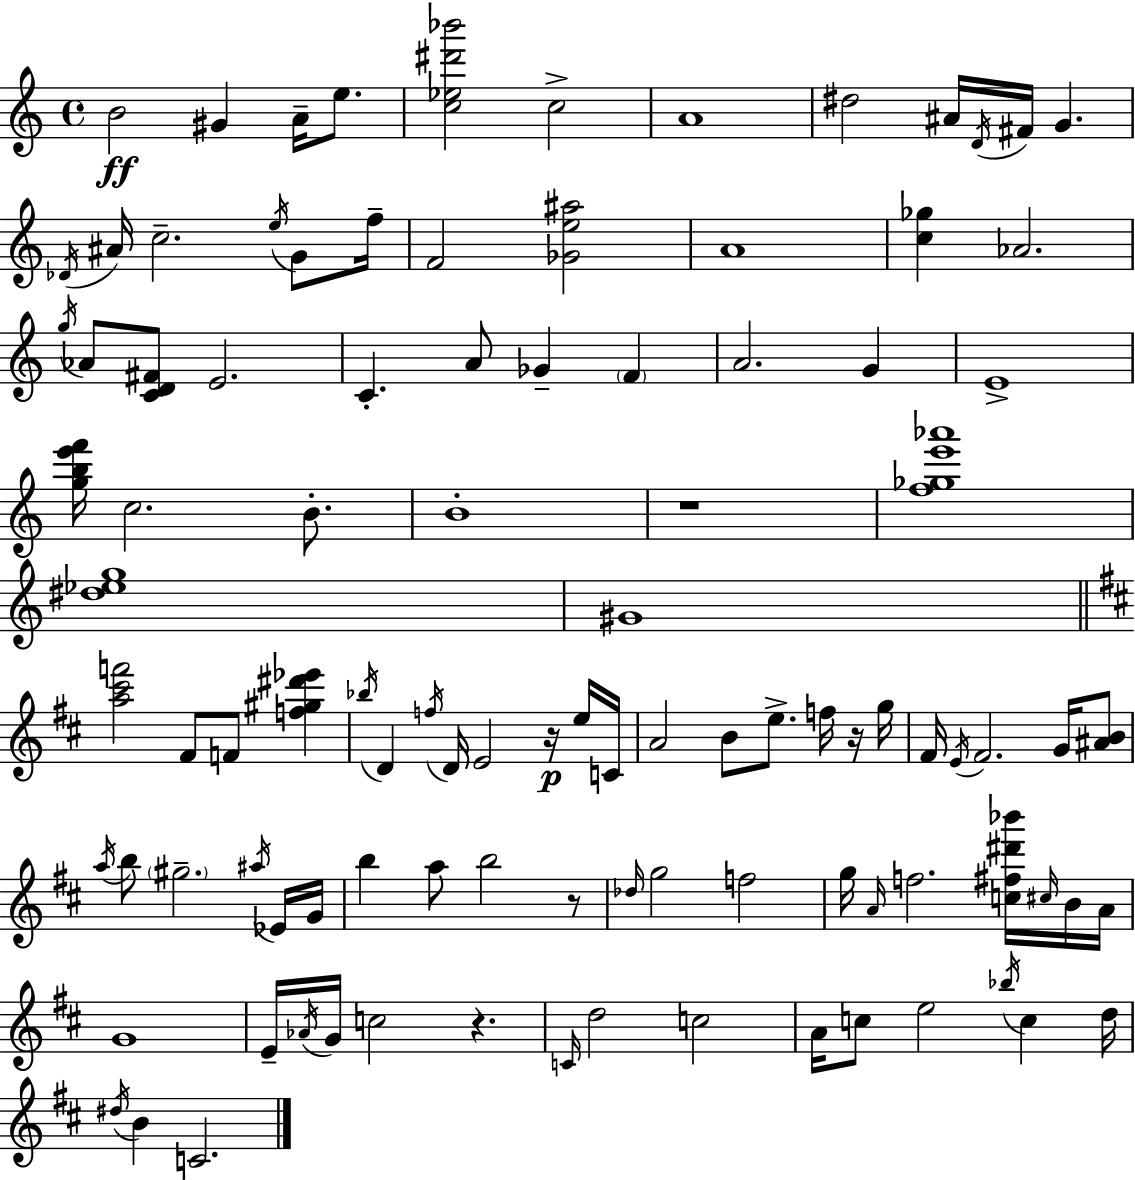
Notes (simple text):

B4/h G#4/q A4/s E5/e. [C5,Eb5,D#6,Bb6]/h C5/h A4/w D#5/h A#4/s {D4/s} F#4/s G4/q. {Db4/s} A#4/s C5/h. {E5/s} G4/e F5/s F4/h [Gb4,E5,A#5]/h A4/w [C5,Gb5]/q Ab4/h. {G5/s} Ab4/e [C4,D4,F#4]/e E4/h. C4/q. A4/e Gb4/q F4/q A4/h. G4/q E4/w [G5,B5,E6,F6]/s C5/h. B4/e. B4/w R/w [F5,Gb5,E6,Ab6]/w [D#5,Eb5,G5]/w G#4/w [A5,C#6,F6]/h F#4/e F4/e [F5,G#5,D#6,Eb6]/q {Bb5/s} D4/q {F5/s} D4/s E4/h R/s E5/s C4/s A4/h B4/e E5/e. F5/s R/s G5/s F#4/s {E4/s} F#4/h. G4/s [A#4,B4]/e {A5/s} B5/e G#5/h. {A#5/s} Eb4/s G4/s B5/q A5/e B5/h R/e {Db5/s} G5/h F5/h G5/s {A4/s} F5/h. [C5,F#5,D#6,Bb6]/s {C#5/s} B4/s A4/s G4/w E4/s {Ab4/s} G4/s C5/h R/q. {C4/s} D5/h C5/h A4/s C5/e E5/h {Bb5/s} C5/q D5/s {D#5/s} B4/q C4/h.